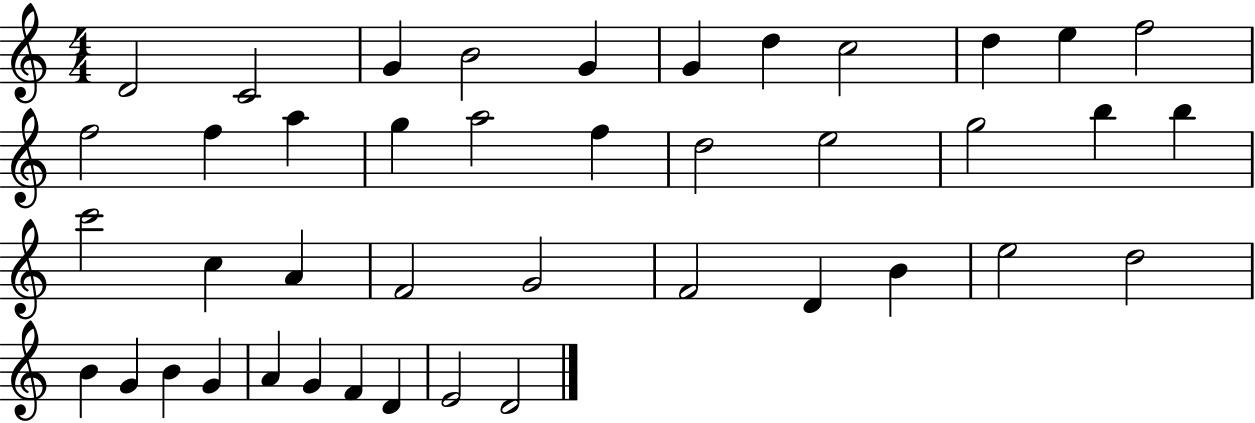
{
  \clef treble
  \numericTimeSignature
  \time 4/4
  \key c \major
  d'2 c'2 | g'4 b'2 g'4 | g'4 d''4 c''2 | d''4 e''4 f''2 | \break f''2 f''4 a''4 | g''4 a''2 f''4 | d''2 e''2 | g''2 b''4 b''4 | \break c'''2 c''4 a'4 | f'2 g'2 | f'2 d'4 b'4 | e''2 d''2 | \break b'4 g'4 b'4 g'4 | a'4 g'4 f'4 d'4 | e'2 d'2 | \bar "|."
}